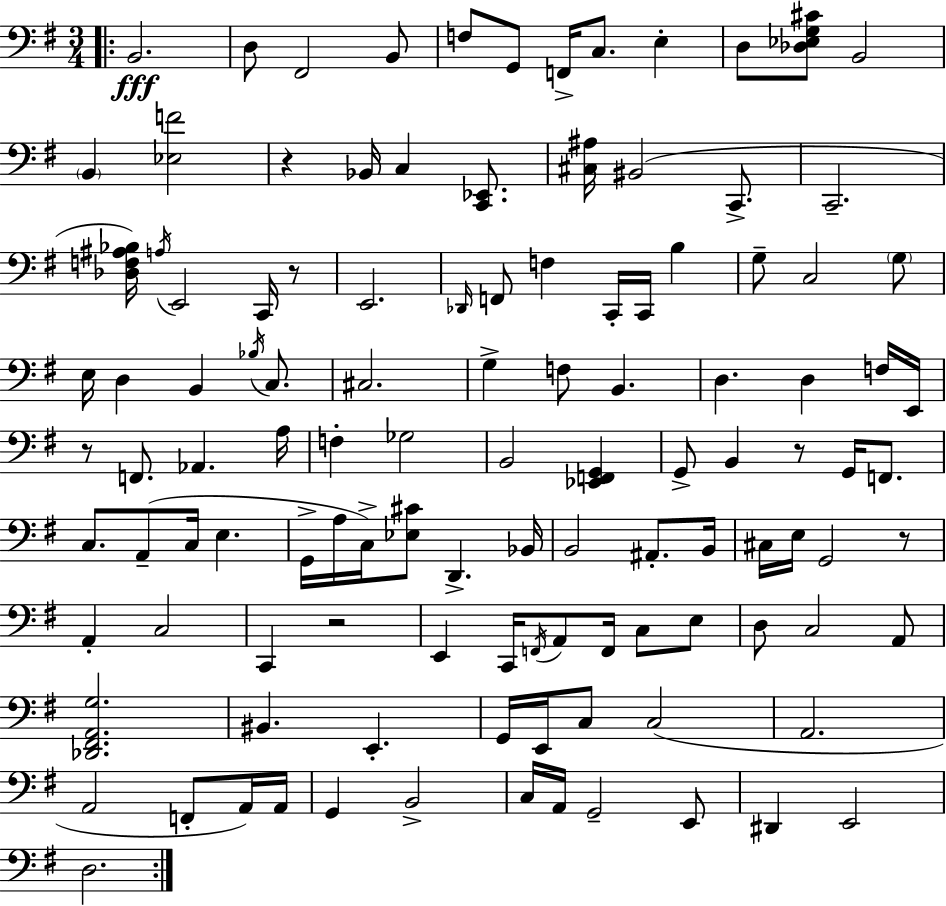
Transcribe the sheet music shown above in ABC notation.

X:1
T:
M:3/4
L:1/8
K:G clef=bass
|: !fff!B,,6 | D, F,,4 B,, | =F, G,, !accent!=F,,/2 C,3/2 .E,2 | D, [_D,_E,G,^C] B,,4 |
B,,2 [_E,=F]4 | z2 _B,,/2 C,2 [C,,_E,,]3/2 | [^C,^A,]/2 (^B,,4 !accent!=C,,3/2 | !tenuto!C,,6 |
[_D,=F,^A,_B,]/2) {/=A,/2} E,,4 C,,/2 z | E,,6 | {_D,,/2} =F,, =F,2 .C,,/2 C,,/2 B,2 | !tenuto!G, C,4 G, |
E,/2 D,2 B,,2 {/_B,/2} C,3/2 | ^C,6 | !accent!G,2 =F, B,,3 | D,3 D,2 =F,/2 E,,/2 |
z =F,,3/2 _A,,3 =A,/2 | .=F,2 _G,4 | B,,4 [_E,,=F,,G,,]2 | !accent!G,, B,,2 z G,,/2 =F,,3/2 |
C,3/2 (!tenuto!A,, C,/2 E,3 | !accent!G,,/2 A,/2 !accent!C,/2) [_E,^C] !accent!D,,3 _B,,/2 | B,,4 .^A,,3/2 B,,/2 | ^C,/2 E,/2 G,,4 z |
.A,,2 C,4 | C,,2 z4 | E,,2 C,,/2 {/=F,,/2} A,, =F,,/2 C, E, | D, C,4 A,, |
[_D,,F,,A,,G,]6 | ^B,,3 .E,,3 | G,,/2 E,,/2 C, (C,4 | A,,6 |
A,,4 .=F,, A,,/2) A,,/2 | G,,2 !accent!B,,4 | C,/2 A,,/2 !tenuto!G,,4 E,, | ^D,,2 E,,4 |
D,6 :|